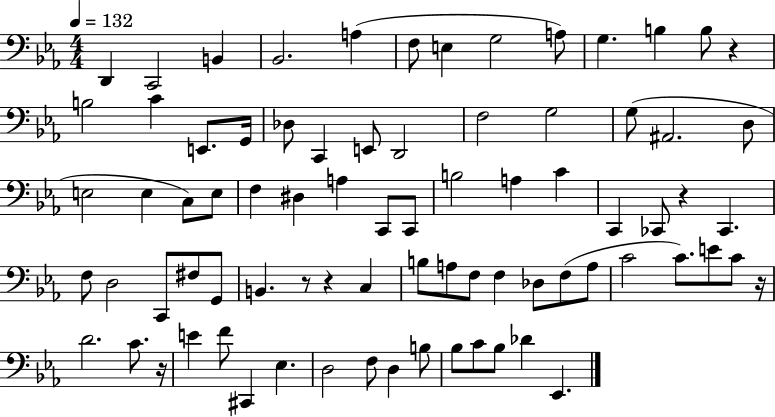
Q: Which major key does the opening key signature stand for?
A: Eb major